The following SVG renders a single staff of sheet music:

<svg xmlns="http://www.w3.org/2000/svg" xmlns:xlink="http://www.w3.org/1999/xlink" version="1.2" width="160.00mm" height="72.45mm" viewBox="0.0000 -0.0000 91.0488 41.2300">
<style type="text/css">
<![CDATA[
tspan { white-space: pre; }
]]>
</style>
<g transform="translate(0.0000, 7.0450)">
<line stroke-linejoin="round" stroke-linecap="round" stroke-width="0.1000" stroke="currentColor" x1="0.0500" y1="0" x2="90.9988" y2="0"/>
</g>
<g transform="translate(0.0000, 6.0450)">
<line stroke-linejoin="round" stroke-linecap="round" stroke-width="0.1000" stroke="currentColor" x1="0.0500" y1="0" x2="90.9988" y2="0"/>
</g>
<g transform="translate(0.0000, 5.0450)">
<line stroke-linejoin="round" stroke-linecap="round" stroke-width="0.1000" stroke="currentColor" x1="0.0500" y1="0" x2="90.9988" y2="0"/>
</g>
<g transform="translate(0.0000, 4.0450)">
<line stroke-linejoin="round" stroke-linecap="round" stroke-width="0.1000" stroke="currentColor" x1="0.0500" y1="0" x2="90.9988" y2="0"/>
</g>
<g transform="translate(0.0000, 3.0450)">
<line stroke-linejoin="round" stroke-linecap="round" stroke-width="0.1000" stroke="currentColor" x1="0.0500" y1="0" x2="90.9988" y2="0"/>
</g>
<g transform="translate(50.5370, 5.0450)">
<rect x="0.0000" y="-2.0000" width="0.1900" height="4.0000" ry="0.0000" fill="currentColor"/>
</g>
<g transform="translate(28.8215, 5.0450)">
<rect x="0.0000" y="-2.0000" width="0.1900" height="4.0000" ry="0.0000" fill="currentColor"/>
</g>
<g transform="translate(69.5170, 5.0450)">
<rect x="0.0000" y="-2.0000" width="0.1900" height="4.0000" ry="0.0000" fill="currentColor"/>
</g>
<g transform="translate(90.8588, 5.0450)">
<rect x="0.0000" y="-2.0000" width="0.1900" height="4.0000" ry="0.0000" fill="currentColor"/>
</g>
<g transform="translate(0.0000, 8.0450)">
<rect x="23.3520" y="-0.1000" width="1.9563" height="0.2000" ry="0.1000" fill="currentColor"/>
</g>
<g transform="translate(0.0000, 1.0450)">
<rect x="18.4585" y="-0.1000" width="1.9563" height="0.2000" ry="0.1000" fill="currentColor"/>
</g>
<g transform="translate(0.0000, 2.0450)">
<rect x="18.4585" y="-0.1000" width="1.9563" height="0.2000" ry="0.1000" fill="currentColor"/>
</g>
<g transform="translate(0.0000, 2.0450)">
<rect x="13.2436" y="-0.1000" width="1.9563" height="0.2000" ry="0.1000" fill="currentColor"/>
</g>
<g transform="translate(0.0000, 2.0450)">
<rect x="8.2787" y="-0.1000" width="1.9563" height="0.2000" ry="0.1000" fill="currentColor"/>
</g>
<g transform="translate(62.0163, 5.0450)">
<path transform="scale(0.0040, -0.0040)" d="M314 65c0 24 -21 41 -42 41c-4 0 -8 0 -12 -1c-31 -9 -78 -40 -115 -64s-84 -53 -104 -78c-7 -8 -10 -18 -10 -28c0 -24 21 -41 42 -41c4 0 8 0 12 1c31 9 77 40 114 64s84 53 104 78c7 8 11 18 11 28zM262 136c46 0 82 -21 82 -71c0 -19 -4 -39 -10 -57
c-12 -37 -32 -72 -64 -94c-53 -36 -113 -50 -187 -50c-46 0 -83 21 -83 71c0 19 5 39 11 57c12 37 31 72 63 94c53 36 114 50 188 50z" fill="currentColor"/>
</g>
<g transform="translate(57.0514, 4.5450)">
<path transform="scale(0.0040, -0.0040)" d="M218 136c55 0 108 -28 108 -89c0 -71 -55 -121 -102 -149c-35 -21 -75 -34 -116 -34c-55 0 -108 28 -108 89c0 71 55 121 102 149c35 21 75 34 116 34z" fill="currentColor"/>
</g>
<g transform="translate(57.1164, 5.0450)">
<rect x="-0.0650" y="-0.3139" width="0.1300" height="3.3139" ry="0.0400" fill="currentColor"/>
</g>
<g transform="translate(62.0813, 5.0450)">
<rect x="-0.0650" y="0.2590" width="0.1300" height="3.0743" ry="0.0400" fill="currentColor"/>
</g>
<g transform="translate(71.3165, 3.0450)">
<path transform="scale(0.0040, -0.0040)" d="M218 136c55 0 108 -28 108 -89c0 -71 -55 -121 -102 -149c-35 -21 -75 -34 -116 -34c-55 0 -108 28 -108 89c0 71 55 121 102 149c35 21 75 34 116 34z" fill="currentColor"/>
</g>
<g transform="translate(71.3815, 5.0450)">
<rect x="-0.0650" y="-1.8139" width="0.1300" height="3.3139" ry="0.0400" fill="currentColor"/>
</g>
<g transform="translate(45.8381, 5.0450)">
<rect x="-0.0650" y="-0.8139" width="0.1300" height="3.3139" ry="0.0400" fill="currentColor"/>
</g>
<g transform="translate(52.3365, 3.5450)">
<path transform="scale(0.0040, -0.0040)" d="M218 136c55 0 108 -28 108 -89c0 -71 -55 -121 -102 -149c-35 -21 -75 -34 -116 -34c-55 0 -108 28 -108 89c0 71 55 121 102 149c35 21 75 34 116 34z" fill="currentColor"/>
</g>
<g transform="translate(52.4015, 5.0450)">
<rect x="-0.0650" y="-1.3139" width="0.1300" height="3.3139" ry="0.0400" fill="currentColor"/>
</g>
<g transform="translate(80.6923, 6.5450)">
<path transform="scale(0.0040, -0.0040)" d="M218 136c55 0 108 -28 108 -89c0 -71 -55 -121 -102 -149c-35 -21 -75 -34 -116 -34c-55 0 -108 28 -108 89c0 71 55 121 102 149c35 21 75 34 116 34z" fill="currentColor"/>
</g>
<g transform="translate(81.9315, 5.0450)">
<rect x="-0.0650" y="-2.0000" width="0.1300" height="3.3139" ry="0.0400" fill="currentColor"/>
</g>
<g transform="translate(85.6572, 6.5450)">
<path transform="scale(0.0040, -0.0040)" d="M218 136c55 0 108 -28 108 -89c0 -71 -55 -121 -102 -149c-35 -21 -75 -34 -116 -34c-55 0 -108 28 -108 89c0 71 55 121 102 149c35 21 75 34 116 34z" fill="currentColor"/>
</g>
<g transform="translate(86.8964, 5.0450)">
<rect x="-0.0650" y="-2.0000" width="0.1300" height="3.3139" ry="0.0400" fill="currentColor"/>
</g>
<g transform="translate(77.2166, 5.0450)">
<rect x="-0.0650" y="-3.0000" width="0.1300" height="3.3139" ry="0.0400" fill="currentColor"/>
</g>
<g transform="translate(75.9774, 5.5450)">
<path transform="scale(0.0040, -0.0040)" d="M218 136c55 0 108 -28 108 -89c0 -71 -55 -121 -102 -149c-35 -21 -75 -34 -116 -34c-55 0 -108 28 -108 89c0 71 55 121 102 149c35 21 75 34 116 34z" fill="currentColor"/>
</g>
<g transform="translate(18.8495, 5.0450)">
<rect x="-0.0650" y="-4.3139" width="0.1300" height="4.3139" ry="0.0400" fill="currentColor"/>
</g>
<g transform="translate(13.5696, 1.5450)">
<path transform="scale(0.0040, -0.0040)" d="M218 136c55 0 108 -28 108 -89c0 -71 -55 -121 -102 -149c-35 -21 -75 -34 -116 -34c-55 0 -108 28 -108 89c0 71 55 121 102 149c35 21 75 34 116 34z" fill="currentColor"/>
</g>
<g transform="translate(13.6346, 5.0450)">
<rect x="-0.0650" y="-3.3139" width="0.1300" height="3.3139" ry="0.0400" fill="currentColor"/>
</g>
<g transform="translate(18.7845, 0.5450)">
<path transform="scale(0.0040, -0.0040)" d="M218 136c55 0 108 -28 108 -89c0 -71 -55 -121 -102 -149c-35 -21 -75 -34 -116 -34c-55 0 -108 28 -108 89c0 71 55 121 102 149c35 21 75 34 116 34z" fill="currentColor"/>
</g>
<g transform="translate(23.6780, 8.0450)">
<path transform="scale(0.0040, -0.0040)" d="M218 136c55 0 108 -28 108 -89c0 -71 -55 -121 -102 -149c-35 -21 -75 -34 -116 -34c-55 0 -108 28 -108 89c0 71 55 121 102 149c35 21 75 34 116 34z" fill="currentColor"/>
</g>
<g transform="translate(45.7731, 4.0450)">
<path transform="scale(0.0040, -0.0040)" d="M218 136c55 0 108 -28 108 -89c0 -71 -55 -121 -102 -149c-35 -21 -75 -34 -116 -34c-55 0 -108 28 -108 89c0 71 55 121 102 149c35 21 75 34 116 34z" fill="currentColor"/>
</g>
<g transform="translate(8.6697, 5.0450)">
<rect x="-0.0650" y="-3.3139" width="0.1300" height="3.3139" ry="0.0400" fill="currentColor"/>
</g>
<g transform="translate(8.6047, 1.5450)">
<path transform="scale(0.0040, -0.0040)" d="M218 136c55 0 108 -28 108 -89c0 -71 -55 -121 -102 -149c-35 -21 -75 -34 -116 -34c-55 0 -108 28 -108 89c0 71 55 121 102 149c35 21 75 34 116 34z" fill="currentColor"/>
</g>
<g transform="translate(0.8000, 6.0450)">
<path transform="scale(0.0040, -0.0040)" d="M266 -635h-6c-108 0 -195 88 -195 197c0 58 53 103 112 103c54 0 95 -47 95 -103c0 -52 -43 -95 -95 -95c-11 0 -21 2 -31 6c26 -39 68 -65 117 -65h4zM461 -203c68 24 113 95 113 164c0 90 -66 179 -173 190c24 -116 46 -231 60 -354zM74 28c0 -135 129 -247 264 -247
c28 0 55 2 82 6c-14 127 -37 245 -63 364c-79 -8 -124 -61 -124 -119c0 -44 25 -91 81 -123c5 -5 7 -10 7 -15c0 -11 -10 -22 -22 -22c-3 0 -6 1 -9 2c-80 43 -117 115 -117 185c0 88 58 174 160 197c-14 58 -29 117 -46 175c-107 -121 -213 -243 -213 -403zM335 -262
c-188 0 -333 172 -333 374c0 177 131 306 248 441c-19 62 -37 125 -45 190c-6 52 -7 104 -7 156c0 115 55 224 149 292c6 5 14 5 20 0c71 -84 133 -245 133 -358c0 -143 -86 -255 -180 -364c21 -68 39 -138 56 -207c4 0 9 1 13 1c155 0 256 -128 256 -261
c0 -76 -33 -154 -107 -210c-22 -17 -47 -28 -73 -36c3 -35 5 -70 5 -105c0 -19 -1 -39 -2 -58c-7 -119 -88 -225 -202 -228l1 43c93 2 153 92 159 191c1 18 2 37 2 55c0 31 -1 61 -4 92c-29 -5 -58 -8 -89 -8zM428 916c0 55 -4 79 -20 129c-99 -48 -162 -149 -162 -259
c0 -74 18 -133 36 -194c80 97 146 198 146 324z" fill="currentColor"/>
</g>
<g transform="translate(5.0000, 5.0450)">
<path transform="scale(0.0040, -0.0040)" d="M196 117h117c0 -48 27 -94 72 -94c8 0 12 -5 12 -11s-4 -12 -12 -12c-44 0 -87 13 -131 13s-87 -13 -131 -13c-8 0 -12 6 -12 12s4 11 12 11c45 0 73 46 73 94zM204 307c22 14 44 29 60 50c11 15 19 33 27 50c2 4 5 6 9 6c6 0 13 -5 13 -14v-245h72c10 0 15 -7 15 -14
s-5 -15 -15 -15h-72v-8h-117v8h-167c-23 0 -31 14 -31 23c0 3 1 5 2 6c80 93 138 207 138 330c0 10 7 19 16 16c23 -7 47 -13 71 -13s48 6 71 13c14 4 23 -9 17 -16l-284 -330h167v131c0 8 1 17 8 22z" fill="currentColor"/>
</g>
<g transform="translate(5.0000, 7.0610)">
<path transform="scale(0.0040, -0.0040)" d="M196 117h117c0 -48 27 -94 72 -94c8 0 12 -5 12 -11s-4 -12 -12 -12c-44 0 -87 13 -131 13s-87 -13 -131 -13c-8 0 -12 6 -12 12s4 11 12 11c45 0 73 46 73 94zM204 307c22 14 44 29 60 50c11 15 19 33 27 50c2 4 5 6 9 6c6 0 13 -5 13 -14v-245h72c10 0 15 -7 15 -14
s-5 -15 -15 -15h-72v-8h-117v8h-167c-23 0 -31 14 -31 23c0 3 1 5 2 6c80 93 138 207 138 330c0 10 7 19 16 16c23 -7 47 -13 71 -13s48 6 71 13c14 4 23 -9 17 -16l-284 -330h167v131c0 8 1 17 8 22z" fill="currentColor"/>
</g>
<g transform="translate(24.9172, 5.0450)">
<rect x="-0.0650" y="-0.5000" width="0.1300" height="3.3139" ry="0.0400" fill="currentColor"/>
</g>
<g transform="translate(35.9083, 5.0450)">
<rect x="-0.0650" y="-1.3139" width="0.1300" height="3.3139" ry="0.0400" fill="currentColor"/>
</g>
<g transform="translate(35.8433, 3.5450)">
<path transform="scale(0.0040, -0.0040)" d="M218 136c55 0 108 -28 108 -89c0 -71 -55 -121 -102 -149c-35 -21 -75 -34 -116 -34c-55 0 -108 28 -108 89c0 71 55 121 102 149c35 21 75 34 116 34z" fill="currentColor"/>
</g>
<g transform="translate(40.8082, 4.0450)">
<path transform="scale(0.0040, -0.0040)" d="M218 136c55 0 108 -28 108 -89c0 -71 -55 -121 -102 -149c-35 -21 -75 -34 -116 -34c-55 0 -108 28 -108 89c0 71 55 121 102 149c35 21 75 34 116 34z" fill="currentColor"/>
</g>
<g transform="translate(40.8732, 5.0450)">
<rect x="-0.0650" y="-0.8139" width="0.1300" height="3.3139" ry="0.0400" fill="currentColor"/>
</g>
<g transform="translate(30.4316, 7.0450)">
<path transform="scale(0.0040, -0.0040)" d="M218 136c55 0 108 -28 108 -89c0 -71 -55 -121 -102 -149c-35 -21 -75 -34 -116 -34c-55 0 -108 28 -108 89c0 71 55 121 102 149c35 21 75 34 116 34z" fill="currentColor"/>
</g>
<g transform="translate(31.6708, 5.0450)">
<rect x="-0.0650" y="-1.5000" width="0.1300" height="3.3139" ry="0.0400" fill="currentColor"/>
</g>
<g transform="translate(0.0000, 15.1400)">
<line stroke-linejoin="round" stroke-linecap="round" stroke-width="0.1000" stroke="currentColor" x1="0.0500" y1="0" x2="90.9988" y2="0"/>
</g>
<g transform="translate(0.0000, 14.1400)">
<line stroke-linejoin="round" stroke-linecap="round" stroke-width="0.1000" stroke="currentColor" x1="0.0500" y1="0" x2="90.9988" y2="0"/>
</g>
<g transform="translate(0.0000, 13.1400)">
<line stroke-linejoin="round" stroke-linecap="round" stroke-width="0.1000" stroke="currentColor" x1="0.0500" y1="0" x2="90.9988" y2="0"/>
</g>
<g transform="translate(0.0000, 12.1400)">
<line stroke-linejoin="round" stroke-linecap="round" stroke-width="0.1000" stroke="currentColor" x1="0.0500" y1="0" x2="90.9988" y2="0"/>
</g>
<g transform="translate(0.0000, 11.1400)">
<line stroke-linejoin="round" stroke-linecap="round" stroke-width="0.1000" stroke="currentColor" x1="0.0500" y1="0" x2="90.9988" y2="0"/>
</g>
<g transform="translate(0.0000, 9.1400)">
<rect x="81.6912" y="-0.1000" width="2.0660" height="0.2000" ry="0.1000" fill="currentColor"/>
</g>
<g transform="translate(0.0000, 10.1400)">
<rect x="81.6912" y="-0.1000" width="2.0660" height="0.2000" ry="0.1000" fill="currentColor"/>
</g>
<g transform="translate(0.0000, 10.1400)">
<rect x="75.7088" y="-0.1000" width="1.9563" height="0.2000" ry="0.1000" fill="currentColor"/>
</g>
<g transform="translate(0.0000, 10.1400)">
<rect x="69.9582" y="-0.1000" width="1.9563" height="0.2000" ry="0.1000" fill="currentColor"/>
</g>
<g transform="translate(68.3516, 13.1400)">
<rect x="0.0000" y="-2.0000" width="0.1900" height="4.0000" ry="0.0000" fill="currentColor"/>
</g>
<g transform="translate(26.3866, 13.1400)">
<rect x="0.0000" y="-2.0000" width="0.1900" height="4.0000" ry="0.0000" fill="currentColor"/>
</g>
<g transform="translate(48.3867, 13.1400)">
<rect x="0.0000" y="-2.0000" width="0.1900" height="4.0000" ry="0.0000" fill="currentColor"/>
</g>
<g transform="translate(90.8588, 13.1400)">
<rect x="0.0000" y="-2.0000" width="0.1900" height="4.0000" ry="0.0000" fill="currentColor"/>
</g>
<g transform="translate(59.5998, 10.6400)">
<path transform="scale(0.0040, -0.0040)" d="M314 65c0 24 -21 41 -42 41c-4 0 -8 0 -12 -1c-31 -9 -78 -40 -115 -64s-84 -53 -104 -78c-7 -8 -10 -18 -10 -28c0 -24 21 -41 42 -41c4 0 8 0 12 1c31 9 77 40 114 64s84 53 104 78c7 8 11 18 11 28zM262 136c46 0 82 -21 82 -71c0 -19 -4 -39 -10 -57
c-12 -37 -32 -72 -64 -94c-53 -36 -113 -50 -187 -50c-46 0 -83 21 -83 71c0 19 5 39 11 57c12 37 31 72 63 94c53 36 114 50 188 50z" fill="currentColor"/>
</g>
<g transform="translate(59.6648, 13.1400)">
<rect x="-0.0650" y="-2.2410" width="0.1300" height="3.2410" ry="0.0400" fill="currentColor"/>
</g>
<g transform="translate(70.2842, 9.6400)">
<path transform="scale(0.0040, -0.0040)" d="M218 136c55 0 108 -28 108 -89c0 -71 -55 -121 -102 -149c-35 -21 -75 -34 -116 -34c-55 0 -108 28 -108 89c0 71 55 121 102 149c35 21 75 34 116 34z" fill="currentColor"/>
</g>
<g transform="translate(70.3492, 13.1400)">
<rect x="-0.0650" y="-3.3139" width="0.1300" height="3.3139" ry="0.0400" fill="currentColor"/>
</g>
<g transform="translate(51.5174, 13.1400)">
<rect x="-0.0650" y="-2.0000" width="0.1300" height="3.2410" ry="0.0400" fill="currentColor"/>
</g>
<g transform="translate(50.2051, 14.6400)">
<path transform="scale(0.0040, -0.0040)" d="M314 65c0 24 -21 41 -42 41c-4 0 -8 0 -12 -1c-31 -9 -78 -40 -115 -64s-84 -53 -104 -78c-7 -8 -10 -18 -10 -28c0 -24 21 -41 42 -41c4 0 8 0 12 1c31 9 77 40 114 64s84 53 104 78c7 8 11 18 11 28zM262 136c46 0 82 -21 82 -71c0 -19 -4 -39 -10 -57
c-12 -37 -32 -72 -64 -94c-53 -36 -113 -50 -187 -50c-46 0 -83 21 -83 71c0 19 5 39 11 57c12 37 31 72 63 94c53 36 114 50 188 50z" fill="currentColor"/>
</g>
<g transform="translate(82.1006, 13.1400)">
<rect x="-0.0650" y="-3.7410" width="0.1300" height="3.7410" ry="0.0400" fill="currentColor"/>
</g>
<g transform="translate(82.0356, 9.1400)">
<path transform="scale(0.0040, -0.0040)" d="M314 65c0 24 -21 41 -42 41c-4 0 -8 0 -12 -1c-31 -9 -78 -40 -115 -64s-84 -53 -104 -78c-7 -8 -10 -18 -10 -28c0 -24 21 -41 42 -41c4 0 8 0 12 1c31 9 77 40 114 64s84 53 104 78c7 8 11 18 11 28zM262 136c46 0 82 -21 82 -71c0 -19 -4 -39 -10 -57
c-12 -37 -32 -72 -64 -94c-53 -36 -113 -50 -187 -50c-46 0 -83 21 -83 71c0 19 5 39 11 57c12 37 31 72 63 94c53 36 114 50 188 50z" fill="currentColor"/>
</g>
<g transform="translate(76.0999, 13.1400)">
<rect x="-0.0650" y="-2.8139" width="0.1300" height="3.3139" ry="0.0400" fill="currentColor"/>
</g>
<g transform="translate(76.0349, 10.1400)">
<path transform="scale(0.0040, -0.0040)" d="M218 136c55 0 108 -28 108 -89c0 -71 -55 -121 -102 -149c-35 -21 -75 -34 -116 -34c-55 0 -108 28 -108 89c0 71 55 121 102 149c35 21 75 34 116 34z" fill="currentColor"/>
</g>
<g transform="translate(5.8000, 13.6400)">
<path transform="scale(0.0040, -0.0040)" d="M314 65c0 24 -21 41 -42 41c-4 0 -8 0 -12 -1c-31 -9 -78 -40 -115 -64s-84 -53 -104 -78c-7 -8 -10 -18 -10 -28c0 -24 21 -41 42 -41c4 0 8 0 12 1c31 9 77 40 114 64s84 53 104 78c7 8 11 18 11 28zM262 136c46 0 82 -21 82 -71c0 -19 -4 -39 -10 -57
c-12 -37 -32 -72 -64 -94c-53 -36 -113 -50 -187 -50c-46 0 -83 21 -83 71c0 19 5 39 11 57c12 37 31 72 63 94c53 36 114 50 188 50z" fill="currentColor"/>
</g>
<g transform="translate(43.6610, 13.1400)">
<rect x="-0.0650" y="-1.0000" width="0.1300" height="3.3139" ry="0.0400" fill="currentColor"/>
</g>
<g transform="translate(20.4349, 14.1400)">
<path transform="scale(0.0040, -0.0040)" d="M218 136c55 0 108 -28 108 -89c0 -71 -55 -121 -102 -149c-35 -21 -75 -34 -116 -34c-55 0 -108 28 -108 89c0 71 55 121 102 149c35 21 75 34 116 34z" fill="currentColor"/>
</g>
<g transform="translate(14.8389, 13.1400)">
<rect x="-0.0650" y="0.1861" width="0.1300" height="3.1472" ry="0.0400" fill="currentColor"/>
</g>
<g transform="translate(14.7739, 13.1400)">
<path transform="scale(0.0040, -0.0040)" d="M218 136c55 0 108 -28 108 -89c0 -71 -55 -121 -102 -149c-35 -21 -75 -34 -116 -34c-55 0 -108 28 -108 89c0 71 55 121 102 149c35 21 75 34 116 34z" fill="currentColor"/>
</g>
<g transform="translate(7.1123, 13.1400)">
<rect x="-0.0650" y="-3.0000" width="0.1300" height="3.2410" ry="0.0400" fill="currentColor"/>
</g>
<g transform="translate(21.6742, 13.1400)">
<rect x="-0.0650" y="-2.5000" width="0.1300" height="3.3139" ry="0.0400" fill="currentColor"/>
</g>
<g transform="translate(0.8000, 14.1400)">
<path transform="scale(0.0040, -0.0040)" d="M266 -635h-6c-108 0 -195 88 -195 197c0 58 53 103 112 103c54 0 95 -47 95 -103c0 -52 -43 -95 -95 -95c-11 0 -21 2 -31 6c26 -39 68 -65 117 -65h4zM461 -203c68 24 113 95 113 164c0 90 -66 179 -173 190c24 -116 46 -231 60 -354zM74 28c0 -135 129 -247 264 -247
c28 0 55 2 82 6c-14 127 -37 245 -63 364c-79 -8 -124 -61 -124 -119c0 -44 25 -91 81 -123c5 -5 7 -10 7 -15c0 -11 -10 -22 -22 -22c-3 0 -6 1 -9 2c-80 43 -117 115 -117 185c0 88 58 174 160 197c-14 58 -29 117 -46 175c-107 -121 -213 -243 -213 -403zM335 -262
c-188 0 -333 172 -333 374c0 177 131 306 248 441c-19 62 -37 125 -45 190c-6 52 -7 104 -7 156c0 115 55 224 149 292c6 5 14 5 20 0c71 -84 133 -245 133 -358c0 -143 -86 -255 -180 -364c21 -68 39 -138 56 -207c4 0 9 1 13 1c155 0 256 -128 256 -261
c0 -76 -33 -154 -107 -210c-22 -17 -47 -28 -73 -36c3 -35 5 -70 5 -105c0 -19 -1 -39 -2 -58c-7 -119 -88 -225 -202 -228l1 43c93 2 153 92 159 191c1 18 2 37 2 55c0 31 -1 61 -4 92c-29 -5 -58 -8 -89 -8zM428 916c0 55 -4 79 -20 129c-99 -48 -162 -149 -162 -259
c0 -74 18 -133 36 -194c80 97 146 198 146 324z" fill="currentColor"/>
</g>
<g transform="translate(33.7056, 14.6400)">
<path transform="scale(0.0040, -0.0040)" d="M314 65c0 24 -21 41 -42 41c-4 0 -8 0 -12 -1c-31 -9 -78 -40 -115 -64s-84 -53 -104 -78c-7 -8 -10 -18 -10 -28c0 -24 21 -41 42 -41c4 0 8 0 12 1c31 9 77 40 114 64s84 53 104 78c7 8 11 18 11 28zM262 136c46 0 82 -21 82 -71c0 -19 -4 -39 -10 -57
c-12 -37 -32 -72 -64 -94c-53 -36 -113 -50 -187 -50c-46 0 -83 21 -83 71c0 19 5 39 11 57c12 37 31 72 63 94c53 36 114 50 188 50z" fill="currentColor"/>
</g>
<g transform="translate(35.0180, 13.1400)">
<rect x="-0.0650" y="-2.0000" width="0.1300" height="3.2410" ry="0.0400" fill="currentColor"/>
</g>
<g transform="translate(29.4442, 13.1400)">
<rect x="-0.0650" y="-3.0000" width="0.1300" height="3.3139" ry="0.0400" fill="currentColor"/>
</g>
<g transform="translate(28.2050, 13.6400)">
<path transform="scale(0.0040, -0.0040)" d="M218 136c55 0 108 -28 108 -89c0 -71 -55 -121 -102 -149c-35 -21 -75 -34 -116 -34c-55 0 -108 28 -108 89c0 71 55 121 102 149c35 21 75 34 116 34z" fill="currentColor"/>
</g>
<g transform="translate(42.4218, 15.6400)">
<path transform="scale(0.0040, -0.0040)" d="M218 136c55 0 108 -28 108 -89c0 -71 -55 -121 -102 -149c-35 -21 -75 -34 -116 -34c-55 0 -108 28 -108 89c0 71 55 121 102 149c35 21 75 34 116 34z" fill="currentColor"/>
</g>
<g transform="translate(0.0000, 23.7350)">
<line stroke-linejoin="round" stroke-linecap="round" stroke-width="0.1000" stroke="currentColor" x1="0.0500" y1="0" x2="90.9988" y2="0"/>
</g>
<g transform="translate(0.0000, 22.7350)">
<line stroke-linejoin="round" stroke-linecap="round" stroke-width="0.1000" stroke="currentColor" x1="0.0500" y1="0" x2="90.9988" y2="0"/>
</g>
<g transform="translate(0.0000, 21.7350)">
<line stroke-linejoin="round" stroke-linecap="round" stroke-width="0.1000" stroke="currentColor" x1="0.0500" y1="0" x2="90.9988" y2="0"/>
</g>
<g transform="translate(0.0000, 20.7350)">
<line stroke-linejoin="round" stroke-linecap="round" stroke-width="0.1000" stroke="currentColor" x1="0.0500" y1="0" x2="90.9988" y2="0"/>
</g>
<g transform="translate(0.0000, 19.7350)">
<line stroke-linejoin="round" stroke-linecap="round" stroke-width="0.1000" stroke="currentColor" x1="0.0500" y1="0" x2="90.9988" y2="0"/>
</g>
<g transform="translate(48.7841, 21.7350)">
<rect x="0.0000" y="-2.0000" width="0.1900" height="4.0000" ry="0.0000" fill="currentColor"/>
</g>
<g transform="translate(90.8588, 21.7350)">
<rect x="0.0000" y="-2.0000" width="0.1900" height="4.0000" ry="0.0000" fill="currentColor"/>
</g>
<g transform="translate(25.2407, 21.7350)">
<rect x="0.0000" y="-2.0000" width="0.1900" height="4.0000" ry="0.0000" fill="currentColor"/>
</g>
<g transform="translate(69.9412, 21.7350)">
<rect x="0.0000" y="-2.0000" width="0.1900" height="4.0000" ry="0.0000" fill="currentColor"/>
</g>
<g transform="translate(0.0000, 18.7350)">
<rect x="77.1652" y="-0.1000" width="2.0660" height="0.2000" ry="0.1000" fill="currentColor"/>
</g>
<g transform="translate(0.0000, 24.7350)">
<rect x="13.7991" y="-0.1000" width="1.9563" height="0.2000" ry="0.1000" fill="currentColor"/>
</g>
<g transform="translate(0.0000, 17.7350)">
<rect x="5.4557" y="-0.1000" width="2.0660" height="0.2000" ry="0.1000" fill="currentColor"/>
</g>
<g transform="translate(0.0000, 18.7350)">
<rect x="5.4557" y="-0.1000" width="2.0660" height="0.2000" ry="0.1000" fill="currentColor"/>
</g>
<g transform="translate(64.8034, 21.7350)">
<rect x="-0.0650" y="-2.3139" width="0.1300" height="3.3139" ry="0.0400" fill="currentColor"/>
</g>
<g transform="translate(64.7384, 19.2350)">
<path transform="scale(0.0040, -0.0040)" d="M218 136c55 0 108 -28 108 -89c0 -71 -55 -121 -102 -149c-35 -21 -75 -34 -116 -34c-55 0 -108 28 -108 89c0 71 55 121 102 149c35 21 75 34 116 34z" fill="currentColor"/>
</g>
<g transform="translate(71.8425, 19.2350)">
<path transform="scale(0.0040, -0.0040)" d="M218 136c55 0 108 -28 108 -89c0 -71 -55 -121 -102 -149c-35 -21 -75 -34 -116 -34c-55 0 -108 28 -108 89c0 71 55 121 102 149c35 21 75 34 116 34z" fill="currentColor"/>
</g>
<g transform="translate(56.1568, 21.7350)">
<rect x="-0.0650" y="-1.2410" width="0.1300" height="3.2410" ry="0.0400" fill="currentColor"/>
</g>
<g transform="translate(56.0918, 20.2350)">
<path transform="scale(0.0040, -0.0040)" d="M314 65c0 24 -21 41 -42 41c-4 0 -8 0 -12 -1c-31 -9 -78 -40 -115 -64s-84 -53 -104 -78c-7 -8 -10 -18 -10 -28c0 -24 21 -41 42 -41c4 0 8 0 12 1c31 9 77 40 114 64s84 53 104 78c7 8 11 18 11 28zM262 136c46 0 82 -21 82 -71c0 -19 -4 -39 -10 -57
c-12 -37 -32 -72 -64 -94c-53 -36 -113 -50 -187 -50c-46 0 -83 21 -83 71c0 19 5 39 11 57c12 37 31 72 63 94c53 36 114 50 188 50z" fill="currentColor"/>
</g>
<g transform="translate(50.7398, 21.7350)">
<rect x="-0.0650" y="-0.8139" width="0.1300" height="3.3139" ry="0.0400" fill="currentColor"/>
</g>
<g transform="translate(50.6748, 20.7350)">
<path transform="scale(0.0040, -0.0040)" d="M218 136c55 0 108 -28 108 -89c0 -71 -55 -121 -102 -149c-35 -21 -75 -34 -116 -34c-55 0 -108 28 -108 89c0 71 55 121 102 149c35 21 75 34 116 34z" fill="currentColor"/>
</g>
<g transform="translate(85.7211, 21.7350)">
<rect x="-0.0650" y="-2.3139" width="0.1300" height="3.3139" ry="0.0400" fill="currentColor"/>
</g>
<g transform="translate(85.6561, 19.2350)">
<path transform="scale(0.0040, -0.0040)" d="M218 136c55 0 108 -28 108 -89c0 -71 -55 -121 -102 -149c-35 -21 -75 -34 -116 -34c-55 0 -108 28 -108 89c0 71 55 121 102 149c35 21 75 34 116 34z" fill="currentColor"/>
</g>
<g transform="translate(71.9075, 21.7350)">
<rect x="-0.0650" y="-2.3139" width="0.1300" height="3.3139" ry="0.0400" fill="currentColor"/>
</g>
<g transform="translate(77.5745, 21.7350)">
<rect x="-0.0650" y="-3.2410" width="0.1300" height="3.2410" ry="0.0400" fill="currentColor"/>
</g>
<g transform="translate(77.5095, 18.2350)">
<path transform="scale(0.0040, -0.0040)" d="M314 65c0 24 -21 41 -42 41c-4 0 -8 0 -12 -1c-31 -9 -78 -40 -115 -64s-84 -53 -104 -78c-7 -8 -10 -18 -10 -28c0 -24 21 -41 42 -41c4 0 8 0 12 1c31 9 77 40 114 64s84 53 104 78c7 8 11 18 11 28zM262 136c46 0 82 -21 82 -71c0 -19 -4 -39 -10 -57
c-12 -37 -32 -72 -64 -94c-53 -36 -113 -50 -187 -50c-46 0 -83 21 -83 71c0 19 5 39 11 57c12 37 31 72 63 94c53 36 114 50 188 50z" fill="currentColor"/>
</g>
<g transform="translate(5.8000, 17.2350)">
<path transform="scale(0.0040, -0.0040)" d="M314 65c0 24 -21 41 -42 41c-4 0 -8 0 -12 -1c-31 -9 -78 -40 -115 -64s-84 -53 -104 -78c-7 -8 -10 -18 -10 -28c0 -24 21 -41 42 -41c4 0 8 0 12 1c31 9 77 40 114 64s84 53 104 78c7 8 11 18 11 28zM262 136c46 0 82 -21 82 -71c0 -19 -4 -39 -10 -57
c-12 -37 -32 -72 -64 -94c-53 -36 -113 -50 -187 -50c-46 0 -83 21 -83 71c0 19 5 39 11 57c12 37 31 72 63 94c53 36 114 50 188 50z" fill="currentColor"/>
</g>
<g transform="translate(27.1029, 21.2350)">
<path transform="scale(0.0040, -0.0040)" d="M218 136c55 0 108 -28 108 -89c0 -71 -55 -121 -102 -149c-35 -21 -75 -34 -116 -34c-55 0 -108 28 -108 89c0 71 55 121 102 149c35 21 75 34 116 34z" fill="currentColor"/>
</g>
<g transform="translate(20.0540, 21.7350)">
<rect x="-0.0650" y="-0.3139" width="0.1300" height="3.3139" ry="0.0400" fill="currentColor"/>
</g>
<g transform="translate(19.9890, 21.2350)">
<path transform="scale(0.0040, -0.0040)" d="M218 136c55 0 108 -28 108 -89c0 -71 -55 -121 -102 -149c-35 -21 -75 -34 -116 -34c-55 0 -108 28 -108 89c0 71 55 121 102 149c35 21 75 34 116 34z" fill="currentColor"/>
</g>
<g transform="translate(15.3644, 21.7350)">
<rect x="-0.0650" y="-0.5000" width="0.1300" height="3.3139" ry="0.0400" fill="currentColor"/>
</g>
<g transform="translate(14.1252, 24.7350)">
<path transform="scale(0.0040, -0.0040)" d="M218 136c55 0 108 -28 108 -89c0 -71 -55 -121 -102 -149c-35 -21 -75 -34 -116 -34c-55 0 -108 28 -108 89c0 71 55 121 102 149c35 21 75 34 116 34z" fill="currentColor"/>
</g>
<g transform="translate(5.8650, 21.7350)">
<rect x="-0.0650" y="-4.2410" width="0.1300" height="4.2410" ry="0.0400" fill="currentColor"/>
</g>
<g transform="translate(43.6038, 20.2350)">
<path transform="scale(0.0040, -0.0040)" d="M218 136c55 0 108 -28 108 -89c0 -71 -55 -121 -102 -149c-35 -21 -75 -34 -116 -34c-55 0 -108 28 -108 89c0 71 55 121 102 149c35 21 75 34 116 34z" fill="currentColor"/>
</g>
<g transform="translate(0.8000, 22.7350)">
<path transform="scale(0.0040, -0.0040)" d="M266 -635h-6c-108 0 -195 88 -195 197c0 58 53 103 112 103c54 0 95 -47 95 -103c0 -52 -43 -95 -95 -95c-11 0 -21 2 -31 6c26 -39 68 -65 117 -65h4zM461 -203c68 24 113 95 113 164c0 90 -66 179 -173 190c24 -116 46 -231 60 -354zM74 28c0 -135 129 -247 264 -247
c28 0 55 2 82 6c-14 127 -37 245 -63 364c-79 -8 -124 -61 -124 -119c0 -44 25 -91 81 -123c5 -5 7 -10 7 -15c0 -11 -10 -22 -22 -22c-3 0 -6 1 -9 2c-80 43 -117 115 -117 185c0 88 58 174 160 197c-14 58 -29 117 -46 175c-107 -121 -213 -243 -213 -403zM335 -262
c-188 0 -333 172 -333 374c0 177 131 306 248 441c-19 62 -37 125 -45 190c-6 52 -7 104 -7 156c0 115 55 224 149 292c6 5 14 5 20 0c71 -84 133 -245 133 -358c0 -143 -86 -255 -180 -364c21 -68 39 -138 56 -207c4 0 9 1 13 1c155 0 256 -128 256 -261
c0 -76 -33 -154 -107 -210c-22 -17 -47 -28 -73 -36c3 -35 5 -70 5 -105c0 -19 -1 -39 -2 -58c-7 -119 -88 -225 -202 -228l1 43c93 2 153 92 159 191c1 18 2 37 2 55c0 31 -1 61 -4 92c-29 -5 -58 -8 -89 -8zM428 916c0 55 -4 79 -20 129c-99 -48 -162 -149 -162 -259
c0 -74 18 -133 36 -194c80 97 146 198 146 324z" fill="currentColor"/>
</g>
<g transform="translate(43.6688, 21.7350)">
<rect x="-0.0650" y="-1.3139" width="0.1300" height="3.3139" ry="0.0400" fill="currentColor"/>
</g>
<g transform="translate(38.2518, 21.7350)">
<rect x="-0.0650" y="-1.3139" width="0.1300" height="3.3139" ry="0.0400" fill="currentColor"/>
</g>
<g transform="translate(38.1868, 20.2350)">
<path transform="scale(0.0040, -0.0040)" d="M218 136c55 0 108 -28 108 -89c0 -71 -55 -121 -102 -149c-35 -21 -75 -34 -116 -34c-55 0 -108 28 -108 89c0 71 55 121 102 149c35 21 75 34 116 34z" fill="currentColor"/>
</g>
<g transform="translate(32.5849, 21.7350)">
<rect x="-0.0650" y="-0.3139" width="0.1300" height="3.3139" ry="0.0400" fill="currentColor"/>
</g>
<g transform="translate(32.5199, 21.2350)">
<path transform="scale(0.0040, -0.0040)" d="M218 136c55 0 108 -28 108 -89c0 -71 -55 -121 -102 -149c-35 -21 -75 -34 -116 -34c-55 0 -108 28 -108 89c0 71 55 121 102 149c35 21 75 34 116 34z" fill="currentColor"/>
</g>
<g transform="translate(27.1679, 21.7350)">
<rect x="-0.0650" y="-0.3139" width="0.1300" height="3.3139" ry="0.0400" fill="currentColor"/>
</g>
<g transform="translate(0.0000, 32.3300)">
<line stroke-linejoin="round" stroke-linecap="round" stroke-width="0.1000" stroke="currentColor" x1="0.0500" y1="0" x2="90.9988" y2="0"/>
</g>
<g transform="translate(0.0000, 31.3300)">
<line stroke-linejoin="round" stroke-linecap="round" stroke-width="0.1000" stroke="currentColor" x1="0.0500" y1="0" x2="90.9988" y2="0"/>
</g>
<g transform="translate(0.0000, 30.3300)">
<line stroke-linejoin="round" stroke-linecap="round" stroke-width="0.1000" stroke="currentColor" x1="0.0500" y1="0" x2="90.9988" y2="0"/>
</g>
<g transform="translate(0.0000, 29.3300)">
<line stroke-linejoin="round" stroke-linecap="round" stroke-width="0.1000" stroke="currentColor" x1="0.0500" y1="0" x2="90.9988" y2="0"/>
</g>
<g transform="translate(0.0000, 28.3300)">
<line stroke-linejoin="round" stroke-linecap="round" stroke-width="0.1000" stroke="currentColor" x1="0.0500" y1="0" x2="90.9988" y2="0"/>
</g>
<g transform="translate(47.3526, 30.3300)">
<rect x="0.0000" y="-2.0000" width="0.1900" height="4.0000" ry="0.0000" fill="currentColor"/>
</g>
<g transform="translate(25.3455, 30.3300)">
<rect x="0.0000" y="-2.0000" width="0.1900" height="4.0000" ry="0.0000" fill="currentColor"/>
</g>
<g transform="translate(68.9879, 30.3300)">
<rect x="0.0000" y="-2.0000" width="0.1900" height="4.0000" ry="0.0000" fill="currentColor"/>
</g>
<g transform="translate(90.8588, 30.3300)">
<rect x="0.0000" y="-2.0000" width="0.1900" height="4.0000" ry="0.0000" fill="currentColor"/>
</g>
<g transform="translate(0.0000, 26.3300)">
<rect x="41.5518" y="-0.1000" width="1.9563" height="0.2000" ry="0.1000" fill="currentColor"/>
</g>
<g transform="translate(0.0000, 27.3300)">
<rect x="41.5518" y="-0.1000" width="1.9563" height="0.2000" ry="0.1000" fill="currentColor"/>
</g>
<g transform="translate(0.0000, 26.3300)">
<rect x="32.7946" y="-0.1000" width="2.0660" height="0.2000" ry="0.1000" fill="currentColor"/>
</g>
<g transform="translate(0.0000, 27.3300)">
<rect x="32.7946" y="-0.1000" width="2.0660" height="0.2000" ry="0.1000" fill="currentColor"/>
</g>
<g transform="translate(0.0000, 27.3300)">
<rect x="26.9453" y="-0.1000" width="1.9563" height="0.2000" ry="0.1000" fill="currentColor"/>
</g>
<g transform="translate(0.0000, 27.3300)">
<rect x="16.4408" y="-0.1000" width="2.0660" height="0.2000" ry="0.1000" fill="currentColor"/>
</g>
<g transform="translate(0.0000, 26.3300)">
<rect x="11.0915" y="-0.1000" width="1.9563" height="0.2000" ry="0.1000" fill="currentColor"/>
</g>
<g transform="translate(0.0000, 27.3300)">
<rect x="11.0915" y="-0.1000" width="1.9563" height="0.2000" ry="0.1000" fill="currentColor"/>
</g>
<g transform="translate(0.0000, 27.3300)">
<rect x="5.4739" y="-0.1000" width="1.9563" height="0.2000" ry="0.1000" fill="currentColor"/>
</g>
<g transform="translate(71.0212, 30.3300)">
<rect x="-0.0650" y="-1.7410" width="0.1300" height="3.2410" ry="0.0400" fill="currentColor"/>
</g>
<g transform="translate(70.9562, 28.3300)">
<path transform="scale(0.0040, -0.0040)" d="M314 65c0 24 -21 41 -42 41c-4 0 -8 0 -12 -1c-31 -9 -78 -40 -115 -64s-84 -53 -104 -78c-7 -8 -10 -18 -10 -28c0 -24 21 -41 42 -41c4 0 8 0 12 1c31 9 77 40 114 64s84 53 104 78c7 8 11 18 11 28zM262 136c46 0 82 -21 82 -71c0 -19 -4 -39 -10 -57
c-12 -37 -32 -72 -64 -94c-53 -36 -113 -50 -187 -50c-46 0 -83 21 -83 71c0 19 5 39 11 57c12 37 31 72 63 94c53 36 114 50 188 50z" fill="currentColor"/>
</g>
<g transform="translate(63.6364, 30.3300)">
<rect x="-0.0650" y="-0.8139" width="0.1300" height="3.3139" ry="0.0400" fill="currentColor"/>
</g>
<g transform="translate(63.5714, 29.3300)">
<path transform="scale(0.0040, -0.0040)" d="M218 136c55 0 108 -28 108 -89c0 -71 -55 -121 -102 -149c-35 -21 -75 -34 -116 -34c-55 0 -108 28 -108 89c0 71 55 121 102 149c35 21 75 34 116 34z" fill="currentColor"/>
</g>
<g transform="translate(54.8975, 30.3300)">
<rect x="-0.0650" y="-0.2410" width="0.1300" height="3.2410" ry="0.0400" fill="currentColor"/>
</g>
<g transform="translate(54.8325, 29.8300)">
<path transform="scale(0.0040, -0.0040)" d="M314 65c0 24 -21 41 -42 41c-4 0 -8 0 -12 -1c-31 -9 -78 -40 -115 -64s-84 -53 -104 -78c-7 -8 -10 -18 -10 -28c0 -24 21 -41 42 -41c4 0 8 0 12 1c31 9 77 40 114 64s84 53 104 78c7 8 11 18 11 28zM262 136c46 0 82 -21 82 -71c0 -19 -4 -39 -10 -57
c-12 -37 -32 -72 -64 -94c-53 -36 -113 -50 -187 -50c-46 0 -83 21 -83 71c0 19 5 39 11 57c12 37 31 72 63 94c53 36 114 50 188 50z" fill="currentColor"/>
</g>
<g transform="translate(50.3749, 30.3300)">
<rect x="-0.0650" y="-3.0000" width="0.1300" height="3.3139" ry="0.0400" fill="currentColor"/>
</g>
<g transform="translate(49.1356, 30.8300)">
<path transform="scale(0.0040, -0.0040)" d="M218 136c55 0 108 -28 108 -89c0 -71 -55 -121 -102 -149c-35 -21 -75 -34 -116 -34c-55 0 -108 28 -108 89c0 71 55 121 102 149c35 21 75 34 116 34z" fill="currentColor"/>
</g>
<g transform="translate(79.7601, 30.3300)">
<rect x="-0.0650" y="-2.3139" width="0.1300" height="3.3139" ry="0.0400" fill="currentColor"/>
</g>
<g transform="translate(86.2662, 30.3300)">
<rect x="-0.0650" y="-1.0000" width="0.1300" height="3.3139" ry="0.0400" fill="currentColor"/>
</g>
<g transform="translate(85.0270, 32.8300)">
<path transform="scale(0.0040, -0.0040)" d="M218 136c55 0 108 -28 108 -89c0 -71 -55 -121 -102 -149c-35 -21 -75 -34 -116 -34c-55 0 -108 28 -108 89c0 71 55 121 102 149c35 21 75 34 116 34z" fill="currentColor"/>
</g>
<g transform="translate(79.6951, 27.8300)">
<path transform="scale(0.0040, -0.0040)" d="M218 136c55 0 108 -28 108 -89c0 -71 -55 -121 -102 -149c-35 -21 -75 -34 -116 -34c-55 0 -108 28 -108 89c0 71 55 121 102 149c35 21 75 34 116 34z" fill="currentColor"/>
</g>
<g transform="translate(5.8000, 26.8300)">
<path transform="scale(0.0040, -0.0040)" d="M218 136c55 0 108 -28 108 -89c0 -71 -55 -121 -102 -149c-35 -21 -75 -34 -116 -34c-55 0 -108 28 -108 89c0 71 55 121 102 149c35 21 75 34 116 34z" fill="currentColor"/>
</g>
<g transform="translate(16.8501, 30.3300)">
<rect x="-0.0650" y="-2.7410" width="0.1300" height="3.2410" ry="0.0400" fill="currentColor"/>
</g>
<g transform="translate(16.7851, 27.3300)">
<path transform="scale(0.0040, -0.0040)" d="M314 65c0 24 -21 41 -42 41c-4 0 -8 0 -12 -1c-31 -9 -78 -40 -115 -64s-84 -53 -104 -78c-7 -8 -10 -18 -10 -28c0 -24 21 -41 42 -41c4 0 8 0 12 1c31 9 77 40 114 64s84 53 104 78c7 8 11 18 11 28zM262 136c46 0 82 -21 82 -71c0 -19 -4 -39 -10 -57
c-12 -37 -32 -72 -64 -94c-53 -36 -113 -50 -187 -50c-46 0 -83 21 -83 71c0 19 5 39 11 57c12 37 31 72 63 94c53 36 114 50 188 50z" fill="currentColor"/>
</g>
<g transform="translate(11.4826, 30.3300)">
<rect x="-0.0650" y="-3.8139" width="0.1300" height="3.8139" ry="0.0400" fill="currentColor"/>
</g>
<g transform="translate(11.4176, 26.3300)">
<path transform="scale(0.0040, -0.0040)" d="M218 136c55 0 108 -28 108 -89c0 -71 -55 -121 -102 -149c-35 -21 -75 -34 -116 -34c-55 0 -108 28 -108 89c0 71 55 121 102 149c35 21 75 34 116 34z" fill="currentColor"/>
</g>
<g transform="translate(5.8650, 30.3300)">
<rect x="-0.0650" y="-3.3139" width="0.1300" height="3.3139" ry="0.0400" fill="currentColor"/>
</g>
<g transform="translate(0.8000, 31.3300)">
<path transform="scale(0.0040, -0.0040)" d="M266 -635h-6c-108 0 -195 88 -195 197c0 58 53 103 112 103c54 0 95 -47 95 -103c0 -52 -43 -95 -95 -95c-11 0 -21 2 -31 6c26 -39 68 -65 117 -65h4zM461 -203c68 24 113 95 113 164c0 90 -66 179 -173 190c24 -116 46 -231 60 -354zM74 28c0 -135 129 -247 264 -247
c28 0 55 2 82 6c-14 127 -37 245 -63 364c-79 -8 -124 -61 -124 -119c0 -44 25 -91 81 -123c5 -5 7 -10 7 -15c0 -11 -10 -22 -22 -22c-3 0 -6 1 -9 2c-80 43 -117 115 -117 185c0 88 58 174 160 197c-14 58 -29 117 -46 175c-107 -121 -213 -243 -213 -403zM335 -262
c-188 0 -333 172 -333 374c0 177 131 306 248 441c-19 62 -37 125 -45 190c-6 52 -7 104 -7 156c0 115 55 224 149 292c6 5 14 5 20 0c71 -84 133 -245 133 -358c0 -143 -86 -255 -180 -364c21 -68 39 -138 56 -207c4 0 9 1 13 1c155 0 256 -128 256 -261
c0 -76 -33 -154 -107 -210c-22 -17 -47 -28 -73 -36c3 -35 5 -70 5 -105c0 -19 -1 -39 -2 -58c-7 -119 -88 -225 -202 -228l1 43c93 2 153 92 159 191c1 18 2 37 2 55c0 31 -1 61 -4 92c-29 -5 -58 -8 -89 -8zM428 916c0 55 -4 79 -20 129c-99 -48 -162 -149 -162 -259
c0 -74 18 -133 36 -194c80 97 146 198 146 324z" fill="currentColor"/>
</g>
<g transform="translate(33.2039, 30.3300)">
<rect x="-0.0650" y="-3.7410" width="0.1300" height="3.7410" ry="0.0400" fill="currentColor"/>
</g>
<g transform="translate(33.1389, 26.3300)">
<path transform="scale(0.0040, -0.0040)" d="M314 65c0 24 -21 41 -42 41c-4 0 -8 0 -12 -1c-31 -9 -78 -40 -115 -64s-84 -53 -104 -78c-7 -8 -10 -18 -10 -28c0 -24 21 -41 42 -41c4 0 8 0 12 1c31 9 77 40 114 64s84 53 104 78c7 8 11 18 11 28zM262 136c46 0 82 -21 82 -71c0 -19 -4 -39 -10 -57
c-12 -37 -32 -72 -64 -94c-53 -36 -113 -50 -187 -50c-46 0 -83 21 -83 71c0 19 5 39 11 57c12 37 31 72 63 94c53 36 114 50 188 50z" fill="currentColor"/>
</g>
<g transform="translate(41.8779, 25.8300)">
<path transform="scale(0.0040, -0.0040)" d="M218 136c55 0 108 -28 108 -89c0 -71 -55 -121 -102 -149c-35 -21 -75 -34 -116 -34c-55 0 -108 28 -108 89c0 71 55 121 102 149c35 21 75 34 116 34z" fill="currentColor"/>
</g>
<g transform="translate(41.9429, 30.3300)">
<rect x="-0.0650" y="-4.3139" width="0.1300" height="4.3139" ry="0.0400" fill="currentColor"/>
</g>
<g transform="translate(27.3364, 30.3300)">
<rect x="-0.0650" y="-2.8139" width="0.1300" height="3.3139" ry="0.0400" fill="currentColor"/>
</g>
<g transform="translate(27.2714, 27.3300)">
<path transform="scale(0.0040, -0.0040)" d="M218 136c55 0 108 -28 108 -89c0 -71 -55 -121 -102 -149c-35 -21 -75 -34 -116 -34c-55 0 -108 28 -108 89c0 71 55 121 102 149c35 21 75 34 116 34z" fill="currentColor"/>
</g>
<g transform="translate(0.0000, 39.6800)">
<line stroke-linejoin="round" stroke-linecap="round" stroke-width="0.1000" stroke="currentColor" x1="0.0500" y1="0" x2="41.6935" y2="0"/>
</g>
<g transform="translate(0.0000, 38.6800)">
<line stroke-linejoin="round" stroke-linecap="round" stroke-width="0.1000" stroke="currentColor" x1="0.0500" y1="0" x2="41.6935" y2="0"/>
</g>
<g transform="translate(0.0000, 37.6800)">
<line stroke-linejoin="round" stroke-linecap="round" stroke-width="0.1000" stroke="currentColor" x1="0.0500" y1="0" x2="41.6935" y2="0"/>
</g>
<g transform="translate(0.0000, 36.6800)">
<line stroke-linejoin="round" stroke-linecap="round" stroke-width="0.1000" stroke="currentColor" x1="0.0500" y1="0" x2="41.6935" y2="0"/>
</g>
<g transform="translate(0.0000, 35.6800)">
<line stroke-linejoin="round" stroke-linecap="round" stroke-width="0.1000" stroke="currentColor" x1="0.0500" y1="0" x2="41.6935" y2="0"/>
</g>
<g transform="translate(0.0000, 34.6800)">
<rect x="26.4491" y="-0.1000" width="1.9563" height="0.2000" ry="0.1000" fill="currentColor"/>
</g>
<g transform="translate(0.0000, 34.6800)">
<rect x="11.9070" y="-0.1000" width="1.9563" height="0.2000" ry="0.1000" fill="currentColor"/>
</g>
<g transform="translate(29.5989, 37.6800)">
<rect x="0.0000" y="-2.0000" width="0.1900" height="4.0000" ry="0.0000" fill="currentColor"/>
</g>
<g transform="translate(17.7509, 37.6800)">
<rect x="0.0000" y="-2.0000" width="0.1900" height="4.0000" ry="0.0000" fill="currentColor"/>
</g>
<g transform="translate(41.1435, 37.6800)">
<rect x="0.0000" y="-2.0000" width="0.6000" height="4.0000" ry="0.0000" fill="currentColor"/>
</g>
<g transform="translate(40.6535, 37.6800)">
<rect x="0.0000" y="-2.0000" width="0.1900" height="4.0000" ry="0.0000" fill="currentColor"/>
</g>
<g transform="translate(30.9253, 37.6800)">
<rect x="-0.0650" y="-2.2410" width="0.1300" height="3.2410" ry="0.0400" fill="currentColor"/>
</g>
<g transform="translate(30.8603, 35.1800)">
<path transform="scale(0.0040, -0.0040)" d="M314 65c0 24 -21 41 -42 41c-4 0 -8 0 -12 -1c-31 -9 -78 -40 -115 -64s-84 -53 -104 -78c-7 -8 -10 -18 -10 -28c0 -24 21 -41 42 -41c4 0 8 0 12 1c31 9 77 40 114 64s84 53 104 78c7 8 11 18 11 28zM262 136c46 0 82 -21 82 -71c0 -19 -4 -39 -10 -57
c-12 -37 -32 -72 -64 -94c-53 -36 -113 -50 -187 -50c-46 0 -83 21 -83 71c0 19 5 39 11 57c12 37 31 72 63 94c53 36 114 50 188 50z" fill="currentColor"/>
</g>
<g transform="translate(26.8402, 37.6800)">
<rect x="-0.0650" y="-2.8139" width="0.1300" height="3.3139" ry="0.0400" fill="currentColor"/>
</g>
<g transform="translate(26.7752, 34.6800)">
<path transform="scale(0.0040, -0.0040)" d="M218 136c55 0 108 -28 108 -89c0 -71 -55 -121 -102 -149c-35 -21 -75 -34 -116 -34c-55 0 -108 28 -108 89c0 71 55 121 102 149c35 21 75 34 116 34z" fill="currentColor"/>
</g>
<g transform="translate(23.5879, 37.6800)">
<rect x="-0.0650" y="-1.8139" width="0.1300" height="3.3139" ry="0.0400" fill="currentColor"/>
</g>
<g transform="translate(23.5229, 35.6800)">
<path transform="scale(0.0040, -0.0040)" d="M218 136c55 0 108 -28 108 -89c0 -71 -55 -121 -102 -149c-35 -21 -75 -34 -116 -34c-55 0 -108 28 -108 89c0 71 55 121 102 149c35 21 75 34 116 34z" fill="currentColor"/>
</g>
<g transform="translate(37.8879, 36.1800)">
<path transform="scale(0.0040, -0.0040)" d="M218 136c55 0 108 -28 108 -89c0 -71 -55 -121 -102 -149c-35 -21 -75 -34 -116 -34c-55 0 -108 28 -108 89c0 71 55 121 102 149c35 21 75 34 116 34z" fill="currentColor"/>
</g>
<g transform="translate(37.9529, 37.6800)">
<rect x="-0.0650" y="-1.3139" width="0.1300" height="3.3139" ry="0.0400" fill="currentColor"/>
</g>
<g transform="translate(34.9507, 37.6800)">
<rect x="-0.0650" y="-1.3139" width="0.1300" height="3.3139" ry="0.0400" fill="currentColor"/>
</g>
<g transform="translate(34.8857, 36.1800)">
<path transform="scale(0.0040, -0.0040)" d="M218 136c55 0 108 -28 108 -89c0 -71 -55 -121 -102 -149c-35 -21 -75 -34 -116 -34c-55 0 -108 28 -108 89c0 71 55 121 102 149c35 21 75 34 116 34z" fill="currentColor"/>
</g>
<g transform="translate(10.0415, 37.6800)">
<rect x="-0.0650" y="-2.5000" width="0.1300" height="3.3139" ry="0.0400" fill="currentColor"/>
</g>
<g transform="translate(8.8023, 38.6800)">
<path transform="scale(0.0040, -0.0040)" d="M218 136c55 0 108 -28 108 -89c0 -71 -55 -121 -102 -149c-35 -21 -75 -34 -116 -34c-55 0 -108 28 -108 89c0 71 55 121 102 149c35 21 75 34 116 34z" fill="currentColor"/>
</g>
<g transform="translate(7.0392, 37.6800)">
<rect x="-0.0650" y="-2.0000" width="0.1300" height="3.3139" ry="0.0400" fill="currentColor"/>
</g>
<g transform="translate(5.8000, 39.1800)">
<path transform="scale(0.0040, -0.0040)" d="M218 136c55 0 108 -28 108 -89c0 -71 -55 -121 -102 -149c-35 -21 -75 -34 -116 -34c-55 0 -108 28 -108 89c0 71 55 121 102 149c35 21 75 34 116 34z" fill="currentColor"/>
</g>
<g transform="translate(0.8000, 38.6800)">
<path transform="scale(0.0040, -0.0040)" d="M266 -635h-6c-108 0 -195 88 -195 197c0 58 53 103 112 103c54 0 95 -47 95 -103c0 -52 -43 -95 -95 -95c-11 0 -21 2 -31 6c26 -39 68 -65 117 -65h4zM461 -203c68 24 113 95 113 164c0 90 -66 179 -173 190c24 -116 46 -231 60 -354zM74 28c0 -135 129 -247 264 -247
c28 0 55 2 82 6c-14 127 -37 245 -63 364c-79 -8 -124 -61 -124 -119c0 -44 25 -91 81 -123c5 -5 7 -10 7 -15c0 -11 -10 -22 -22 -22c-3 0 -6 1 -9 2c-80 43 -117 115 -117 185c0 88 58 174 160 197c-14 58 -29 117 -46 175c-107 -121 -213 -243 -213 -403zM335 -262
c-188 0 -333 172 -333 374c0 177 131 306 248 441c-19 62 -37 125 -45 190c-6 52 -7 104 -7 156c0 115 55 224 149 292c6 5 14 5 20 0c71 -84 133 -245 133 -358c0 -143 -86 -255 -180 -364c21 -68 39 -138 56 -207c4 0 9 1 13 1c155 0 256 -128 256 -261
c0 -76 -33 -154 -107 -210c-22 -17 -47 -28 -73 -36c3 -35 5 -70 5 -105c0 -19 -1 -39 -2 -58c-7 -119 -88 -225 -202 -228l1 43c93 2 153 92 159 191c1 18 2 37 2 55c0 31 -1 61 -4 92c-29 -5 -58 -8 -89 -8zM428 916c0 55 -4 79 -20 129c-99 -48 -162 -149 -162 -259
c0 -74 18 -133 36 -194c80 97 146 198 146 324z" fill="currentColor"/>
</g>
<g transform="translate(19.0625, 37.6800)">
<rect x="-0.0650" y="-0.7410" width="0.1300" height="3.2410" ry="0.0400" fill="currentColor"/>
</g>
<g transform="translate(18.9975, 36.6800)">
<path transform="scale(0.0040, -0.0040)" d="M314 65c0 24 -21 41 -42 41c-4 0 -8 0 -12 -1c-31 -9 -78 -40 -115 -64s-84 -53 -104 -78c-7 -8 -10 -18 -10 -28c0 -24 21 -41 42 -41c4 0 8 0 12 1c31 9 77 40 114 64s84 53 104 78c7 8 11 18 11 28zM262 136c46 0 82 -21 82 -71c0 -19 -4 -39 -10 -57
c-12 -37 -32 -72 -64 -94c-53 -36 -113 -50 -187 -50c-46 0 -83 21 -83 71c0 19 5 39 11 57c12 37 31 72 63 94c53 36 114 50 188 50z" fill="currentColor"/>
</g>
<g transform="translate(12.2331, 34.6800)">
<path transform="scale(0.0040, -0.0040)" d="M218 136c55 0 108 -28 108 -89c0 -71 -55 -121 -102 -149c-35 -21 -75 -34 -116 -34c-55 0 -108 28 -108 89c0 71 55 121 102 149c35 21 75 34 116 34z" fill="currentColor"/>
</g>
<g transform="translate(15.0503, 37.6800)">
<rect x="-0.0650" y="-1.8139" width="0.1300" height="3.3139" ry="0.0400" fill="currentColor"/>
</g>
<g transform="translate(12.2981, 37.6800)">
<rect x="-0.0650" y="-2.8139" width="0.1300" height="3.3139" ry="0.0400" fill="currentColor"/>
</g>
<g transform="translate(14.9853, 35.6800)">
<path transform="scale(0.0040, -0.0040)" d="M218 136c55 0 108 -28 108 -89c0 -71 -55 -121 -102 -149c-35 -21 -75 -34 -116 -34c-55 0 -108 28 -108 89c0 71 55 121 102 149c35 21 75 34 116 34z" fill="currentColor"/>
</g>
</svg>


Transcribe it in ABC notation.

X:1
T:
M:4/4
L:1/8
K:C
b2 b2 d'2 C2 | E2 e2 d2 d2 | e2 c2 B4 | f2 A2 F2 F2 |
A4 B2 G2 | A2 F4 D2 | F4 g4 | b2 a2 c'4 |
d'4 C2 c2 | c2 c2 e2 e2 | d2 e4 g2 | g2 b4 g2 |
b2 c'2 a4 | a2 c'4 d'2 | A2 c4 d2 | f4 g2 D2 |
F2 G2 a2 f2 | d4 f2 a2 | g4 e2 e2 |]